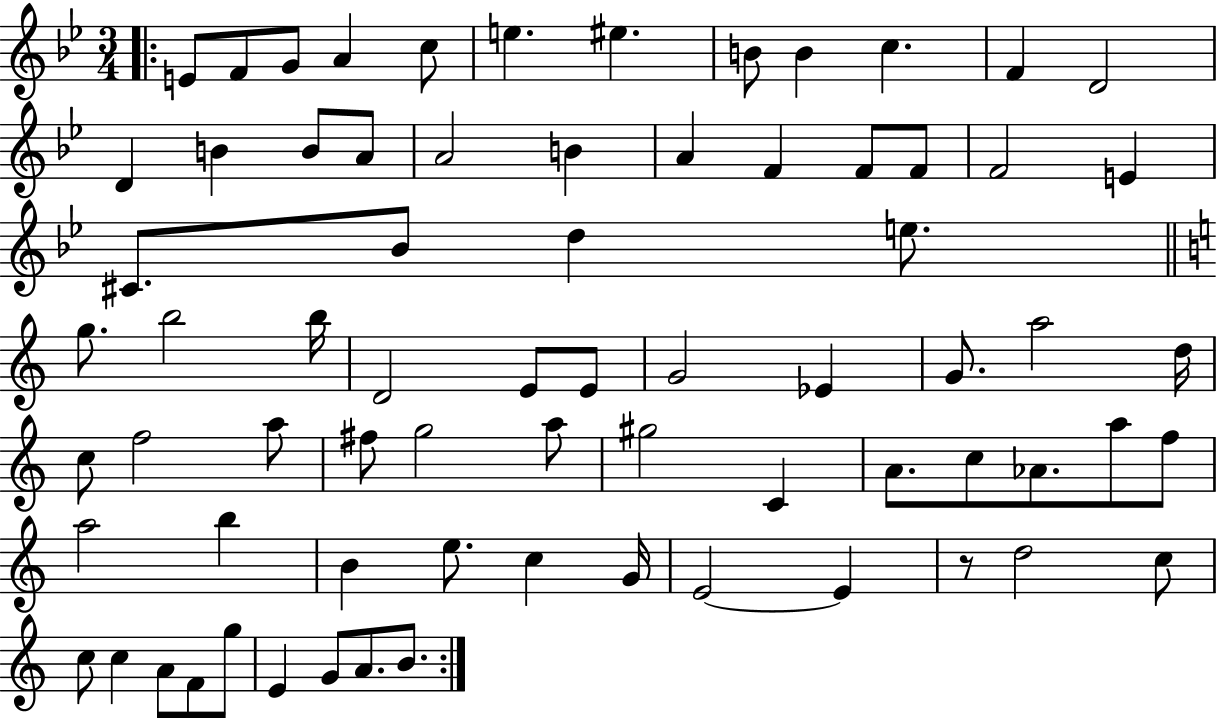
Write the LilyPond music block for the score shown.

{
  \clef treble
  \numericTimeSignature
  \time 3/4
  \key bes \major
  \repeat volta 2 { \bar ".|:" e'8 f'8 g'8 a'4 c''8 | e''4. eis''4. | b'8 b'4 c''4. | f'4 d'2 | \break d'4 b'4 b'8 a'8 | a'2 b'4 | a'4 f'4 f'8 f'8 | f'2 e'4 | \break cis'8. bes'8 d''4 e''8. | \bar "||" \break \key a \minor g''8. b''2 b''16 | d'2 e'8 e'8 | g'2 ees'4 | g'8. a''2 d''16 | \break c''8 f''2 a''8 | fis''8 g''2 a''8 | gis''2 c'4 | a'8. c''8 aes'8. a''8 f''8 | \break a''2 b''4 | b'4 e''8. c''4 g'16 | e'2~ e'4 | r8 d''2 c''8 | \break c''8 c''4 a'8 f'8 g''8 | e'4 g'8 a'8. b'8. | }
}